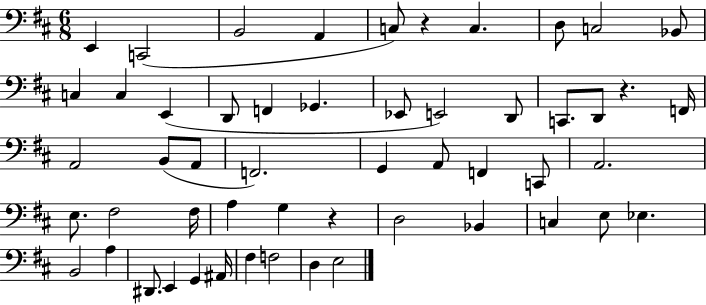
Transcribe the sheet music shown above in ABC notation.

X:1
T:
M:6/8
L:1/8
K:D clef=bass
E,,2 (=C,,4 | B,,4 A,,2 | =C,) z2 =C,3 | D, =C,4 _B,, |
=C,2 =C,2 (E,,2 | D,, =F,,2 _G,,3 | _E,, =E,,4) D,, | =C,,3/2 D,, z3 =F,,/2 |
A,,4 (B,, A,, | =F,,6) | G,,2 A,, =F,,2 =C,, | A,,6 |
E,3/2 F,4 F,/2 | A,2 G,2 z2 | D,4 _B,,2 | =C,2 E, _E,3 |
B,,4 A,2 | ^D,,3/2 E,,2 G,,2 ^A,,/2 | F,2 =F,4 | D,2 E,4 |]